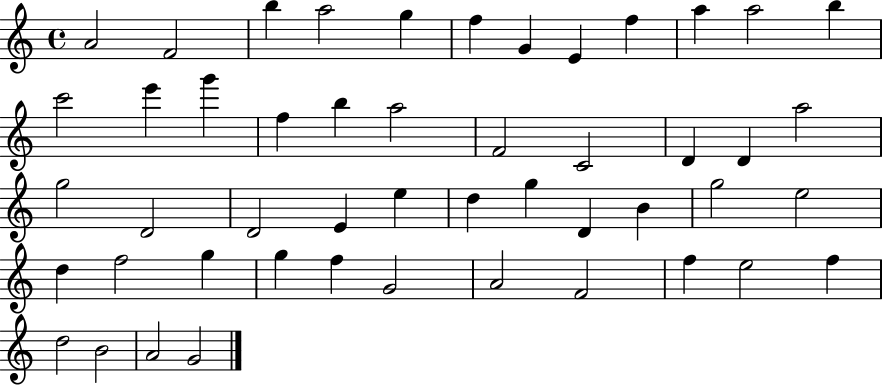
A4/h F4/h B5/q A5/h G5/q F5/q G4/q E4/q F5/q A5/q A5/h B5/q C6/h E6/q G6/q F5/q B5/q A5/h F4/h C4/h D4/q D4/q A5/h G5/h D4/h D4/h E4/q E5/q D5/q G5/q D4/q B4/q G5/h E5/h D5/q F5/h G5/q G5/q F5/q G4/h A4/h F4/h F5/q E5/h F5/q D5/h B4/h A4/h G4/h